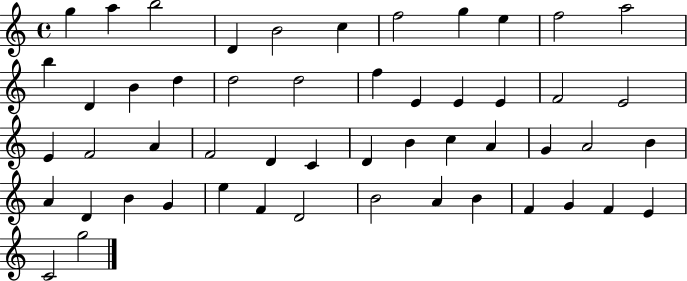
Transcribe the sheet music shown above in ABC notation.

X:1
T:
M:C
L:1/8
K:C
g2 a2 b4 | D2 B4 c2 | f4 g2 e2 | f4 a4 |
b2 D2 B2 d2 | d4 d4 | f2 E2 E2 E2 | F4 E4 |
E2 F4 A2 | F4 D2 C2 | D2 B2 c2 A2 | G2 A4 B2 |
A2 D2 B2 G2 | e2 F2 D4 | B4 A2 B2 | F2 G2 F2 E2 |
C4 g4 |]